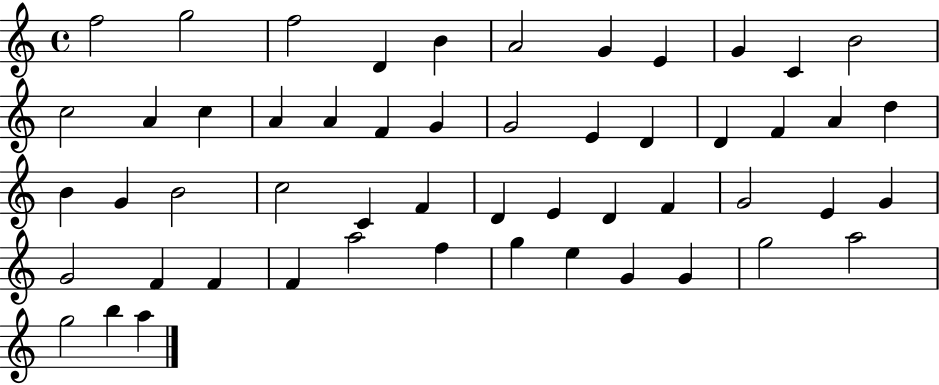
F5/h G5/h F5/h D4/q B4/q A4/h G4/q E4/q G4/q C4/q B4/h C5/h A4/q C5/q A4/q A4/q F4/q G4/q G4/h E4/q D4/q D4/q F4/q A4/q D5/q B4/q G4/q B4/h C5/h C4/q F4/q D4/q E4/q D4/q F4/q G4/h E4/q G4/q G4/h F4/q F4/q F4/q A5/h F5/q G5/q E5/q G4/q G4/q G5/h A5/h G5/h B5/q A5/q